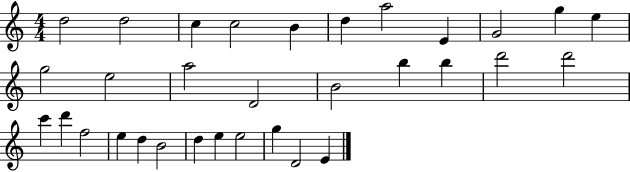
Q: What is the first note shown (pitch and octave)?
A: D5